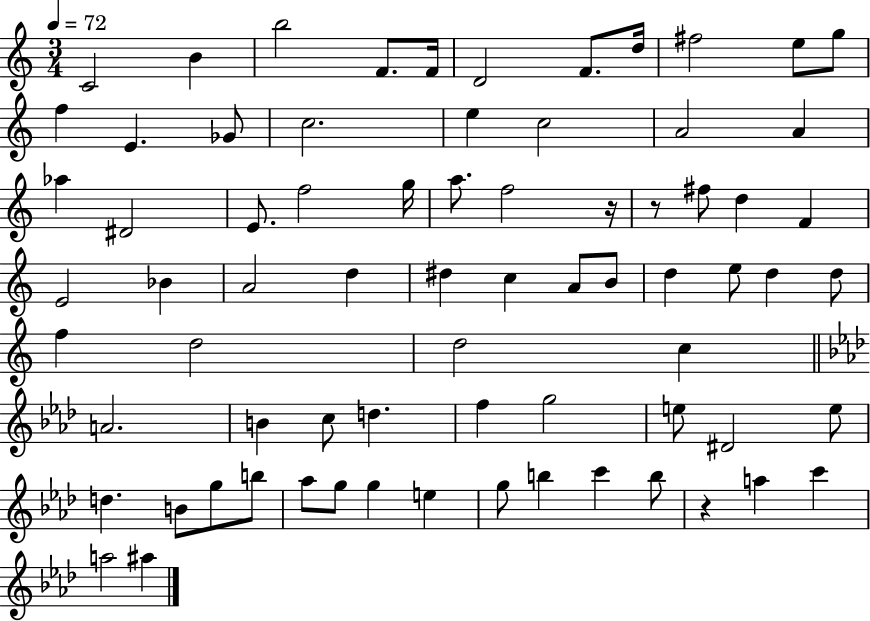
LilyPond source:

{
  \clef treble
  \numericTimeSignature
  \time 3/4
  \key c \major
  \tempo 4 = 72
  c'2 b'4 | b''2 f'8. f'16 | d'2 f'8. d''16 | fis''2 e''8 g''8 | \break f''4 e'4. ges'8 | c''2. | e''4 c''2 | a'2 a'4 | \break aes''4 dis'2 | e'8. f''2 g''16 | a''8. f''2 r16 | r8 fis''8 d''4 f'4 | \break e'2 bes'4 | a'2 d''4 | dis''4 c''4 a'8 b'8 | d''4 e''8 d''4 d''8 | \break f''4 d''2 | d''2 c''4 | \bar "||" \break \key aes \major a'2. | b'4 c''8 d''4. | f''4 g''2 | e''8 dis'2 e''8 | \break d''4. b'8 g''8 b''8 | aes''8 g''8 g''4 e''4 | g''8 b''4 c'''4 b''8 | r4 a''4 c'''4 | \break a''2 ais''4 | \bar "|."
}